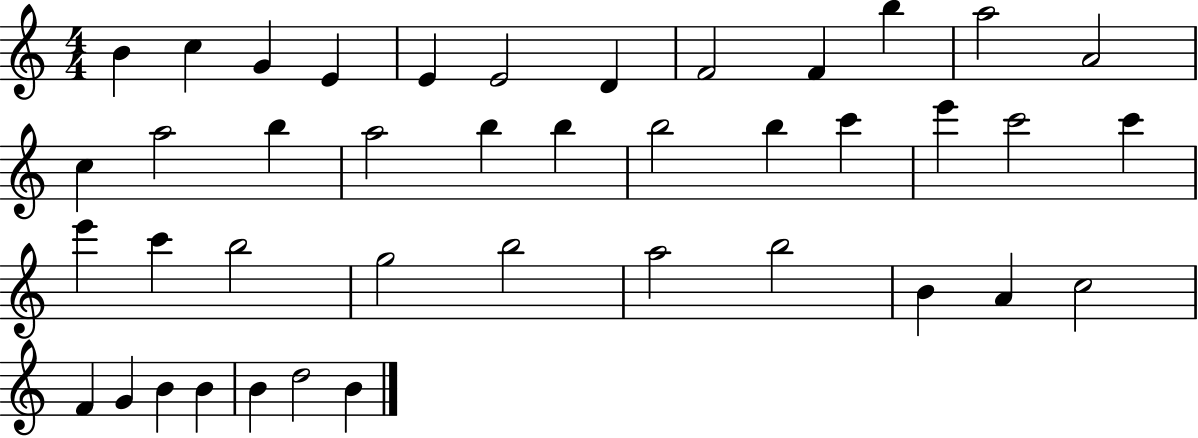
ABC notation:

X:1
T:
M:4/4
L:1/8
K:C
B2 c2 G2 E2 | E2 E4 D2 | F4 F2 b2 | a4 A4 |
c2 a4 b2 | a4 b2 b2 | b4 b2 c'2 | e'2 c'4 c'2 |
e'2 c'2 b4 | g4 b4 | a4 b4 | B2 A2 c4 |
F2 G2 B2 B2 | B2 d4 B2 |]